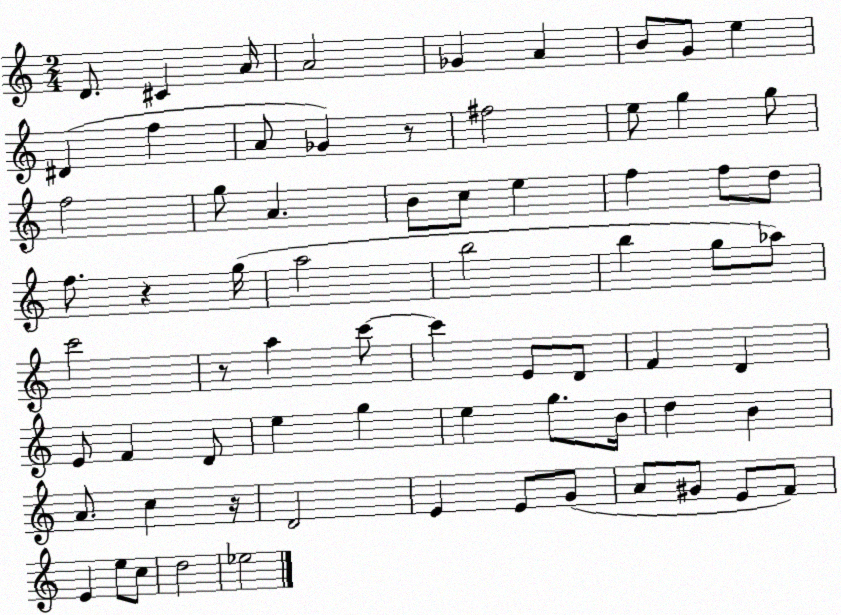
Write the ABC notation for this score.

X:1
T:
M:2/4
L:1/8
K:C
D3/2 ^C2 A/2 | A4 | _G2 A2 | B G e2 |
(^D2 f2 | A _G2) z | ^f4 | e g2 g |
f4 | g A3 | B c e2 | f2 f d |
f3/2 z2 (g/2 | a4 | b4 | b2 g _a) |
c'4 | z a2 c'- | c'2 E D | F2 D2 |
E F2 D | e2 g2 | e2 g3/2 B/2 | d2 B2 |
A3/2 c2 z/2 | D4 | E2 E (G | A ^G E F) |
E2 e c | d4 | _e4 |]